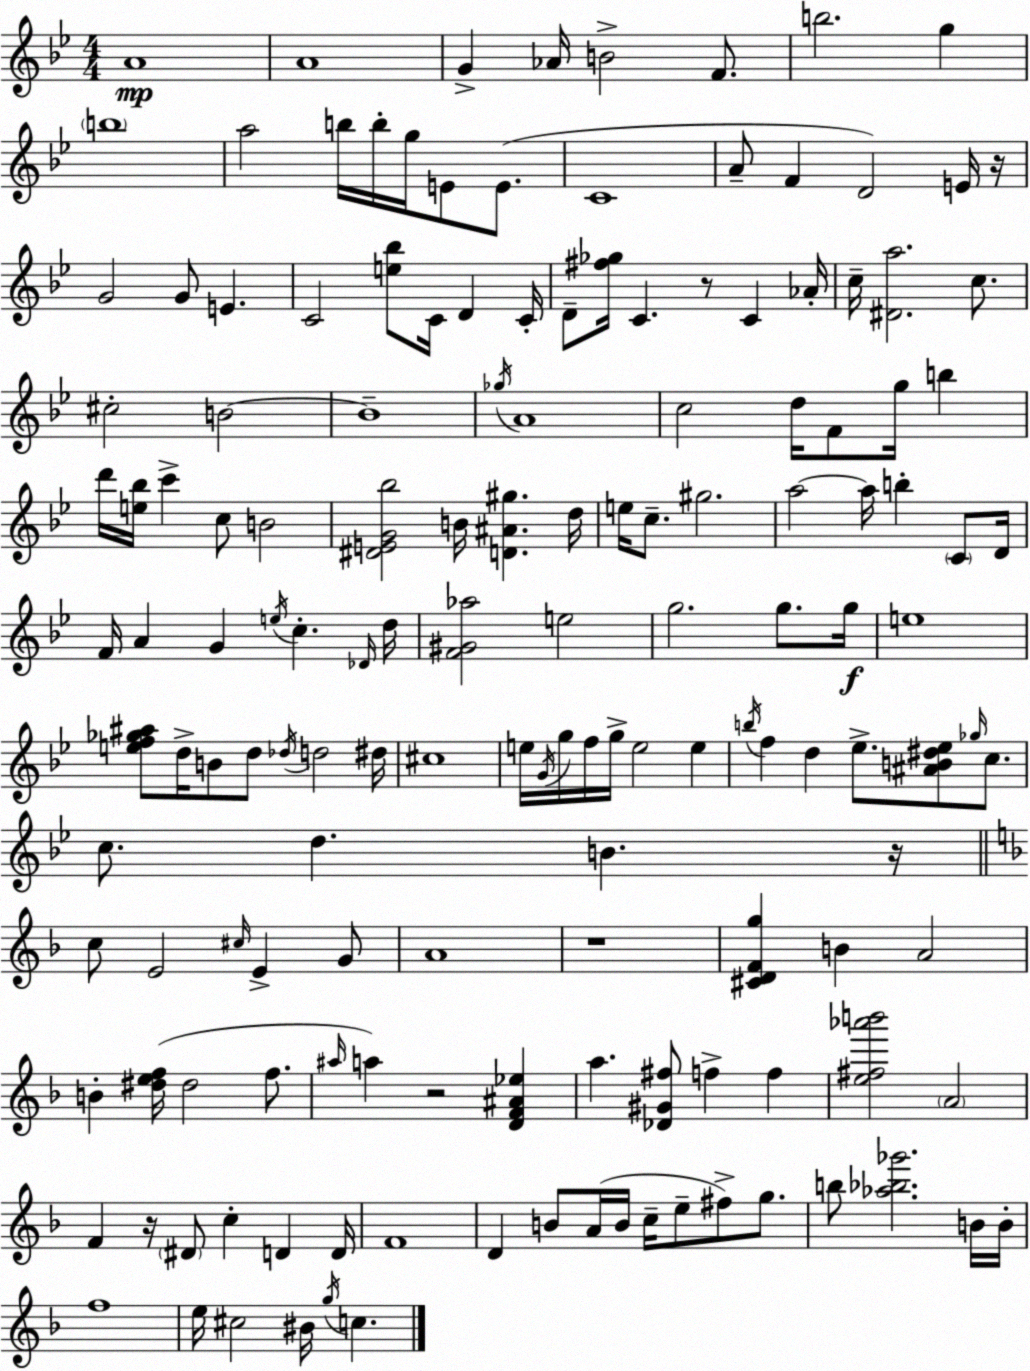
X:1
T:
M:4/4
L:1/8
K:Gm
!mp!A8 | A8 | !accent!G2 _A/2 !accent!=B4 F3/2 | =b6 g2 |
=b8 | a4 =b/2 .=b/2 g/2 =E (=E3/2 | C8 | !tenuto!A F2 D4) =E/2 z/2 |
G4 G =E3 | C4 [=eb] C/2 D2 .C/2 | !tenuto!D [^f_g]/2 C3 z C2 ._A/2 | !tenuto!c/2 [^Da]6 c3/2 |
.^c4 =B4- | !tenuto!=B8 | {/_g/2} A8 | c4 d/2 F g/2 =b2 |
d'/2 [=eb]/2 !accent!c'2 c =B4 | [^D=EGb]4 =B/2 [=D^A^g]3 =d/2 | =e/2 !tenuto!c3/2 ^g6 | a4- a/2 .=b2 C D/2 |
F/2 A2 G2 {/=e/2} .c3 {_D/2} =d/2 | [F^G_a]4 =e4 | g6 g3/2 !f!g/2 | =e8 |
[=ef_g^a] !accent!d/2 =B d {/_d/2} =d4 ^d/2 | ^c8 | =e/2 {/G/2} g/2 f/2 !accent!g/2 =e4 =e2 | {/=b/2} f2 d2 !accent!e3/2 [^A=B^de] {_g/2} c3/2 |
c3/2 d3 =B3 z/2 ||
K:F
c E4 {^c/2} !accent!E2 G | A8 | z8 | [^CDFg]2 =B2 A4 |
.=B2 ([^def]/2 ^d4 f3/2 | {^a/2} =a2) z4 [DF^A_e]2 | a3 [_D^G^f] !accent!=f2 =f2 | [e^f_a'=b']4 =A4 |
F2 z/2 ^D .c2 =D2 =D/2 | F8 | D2 =B (A/2 =B/2 !tenuto!c/2 !tenuto!e !accent!^f) g3/2 | =b [_a_b_g']6 =B/2 .=B/2 |
f8 | e/2 ^c4 ^B/2 {/g/2} =c3 |]